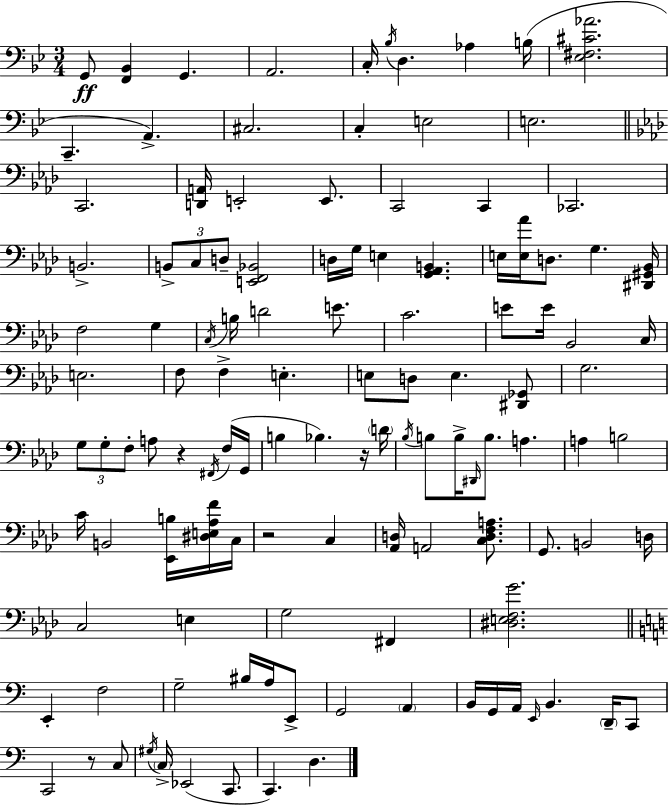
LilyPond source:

{
  \clef bass
  \numericTimeSignature
  \time 3/4
  \key bes \major
  g,8\ff <f, bes,>4 g,4. | a,2. | c16-. \acciaccatura { bes16 } d4. aes4 b16( | <ees fis cis' aes'>2. | \break c,4.-- a,4.->) | cis2. | c4-. e2 | e2. | \break \bar "||" \break \key aes \major c,2. | <d, a,>16 e,2-. e,8. | c,2 c,4 | ces,2. | \break b,2.-> | \tuplet 3/2 { b,8-> c8 d8-- } <e, f, bes,>2 | d16 g16 e4 <g, aes, b,>4. | e16 <e aes'>16 d8. g4. <dis, gis, bes,>16 | \break f2 g4 | \acciaccatura { c16 } b16 d'2 e'8. | c'2. | e'8 e'16 bes,2 c16 | \break e2. | f8 f4-> e4.-. | e8 d8 e4. <dis, ges,>8 | g2. | \break \tuplet 3/2 { g8 g8-. f8-. } a8 r4 \acciaccatura { fis,16 } f16( g,16 | b4 bes4.) r16 \parenthesize d'16 | \acciaccatura { bes16 } b8 b16-> \grace { dis,16 } b8. a4. | a4 b2 | \break c'16 b,2 <ees, b>16 <dis e aes f'>16 c16 | r2 c4 | <aes, d>16 a,2 <c d f a>8. | g,8. b,2 d16 | \break c2 e4 | g2 fis,4 | <dis e f g'>2. | \bar "||" \break \key c \major e,4-. f2 | g2-- bis16 a16 e,8-> | g,2 \parenthesize a,4 | b,16 g,16 a,16 \grace { e,16 } b,4. \parenthesize d,16-- c,8 | \break c,2 r8 c8 | \acciaccatura { gis16 } \parenthesize c16-> ees,2( c,8. | c,4.) d4. | \bar "|."
}